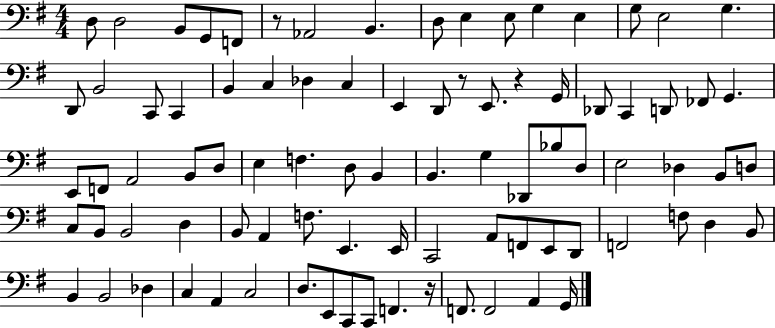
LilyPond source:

{
  \clef bass
  \numericTimeSignature
  \time 4/4
  \key g \major
  d8 d2 b,8 g,8 f,8 | r8 aes,2 b,4. | d8 e4 e8 g4 e4 | g8 e2 g4. | \break d,8 b,2 c,8 c,4 | b,4 c4 des4 c4 | e,4 d,8 r8 e,8. r4 g,16 | des,8 c,4 d,8 fes,8 g,4. | \break e,8 f,8 a,2 b,8 d8 | e4 f4. d8 b,4 | b,4. g4 des,8 bes8 d8 | e2 des4 b,8 d8 | \break c8 b,8 b,2 d4 | b,8 a,4 f8. e,4. e,16 | c,2 a,8 f,8 e,8 d,8 | f,2 f8 d4 b,8 | \break b,4 b,2 des4 | c4 a,4 c2 | d8. e,8 c,8 c,8 f,4. r16 | f,8. f,2 a,4 g,16 | \break \bar "|."
}